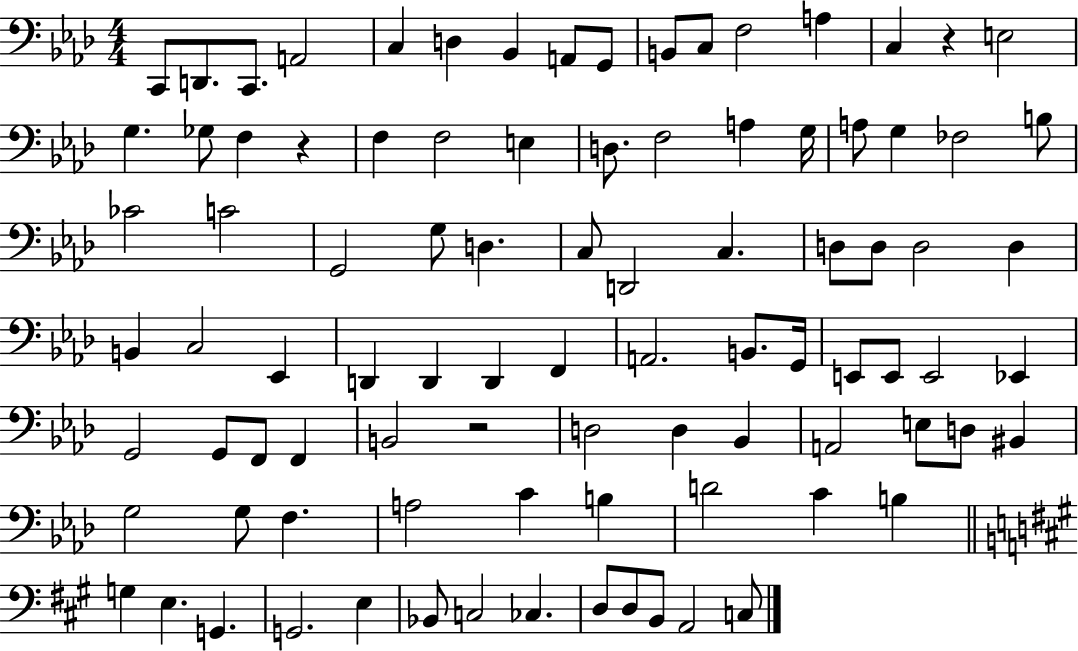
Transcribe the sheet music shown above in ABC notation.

X:1
T:
M:4/4
L:1/8
K:Ab clef=bass
C,, =D,,3/2 C,,3/2 =A,,4 | C,2 =D,2 B,,2 =A,, G,, | =B,, C, F,4 =A,2 | C,2 z2 =E,4 |
G,3 _G, F,2 z2 | F,2 F,4 =E,2 | =D,3/2 F,4 =A,2 G,/2 | =A, G,2 _F,4 =B, |
_C4 =C4 | G,,4 G, =D,3 | C, =D,,4 C,3 | =D, =D, =D,4 =D,2 |
=B,,2 C,4 E,,2 | =D,,2 =D,,2 =D,,2 F,,2 | =A,,6 =B,,3/2 G,,/2 | =E,, =E,, =E,,4 _E,,2 |
G,,4 G,, F,, F,,2 | =B,,4 z4 | =D,4 =D,2 B,,2 | =A,,4 =E, =D, ^B,,2 |
G,4 G, F,3 | =A,4 C2 =B,2 | =D4 C2 =B,2 ||
K:A clef=bass
=G,2 E,3 =G,,3 | =G,,6 E,2 | _B,, =C,4 _C,3 | D, D, B,, A,,4 =C, |]